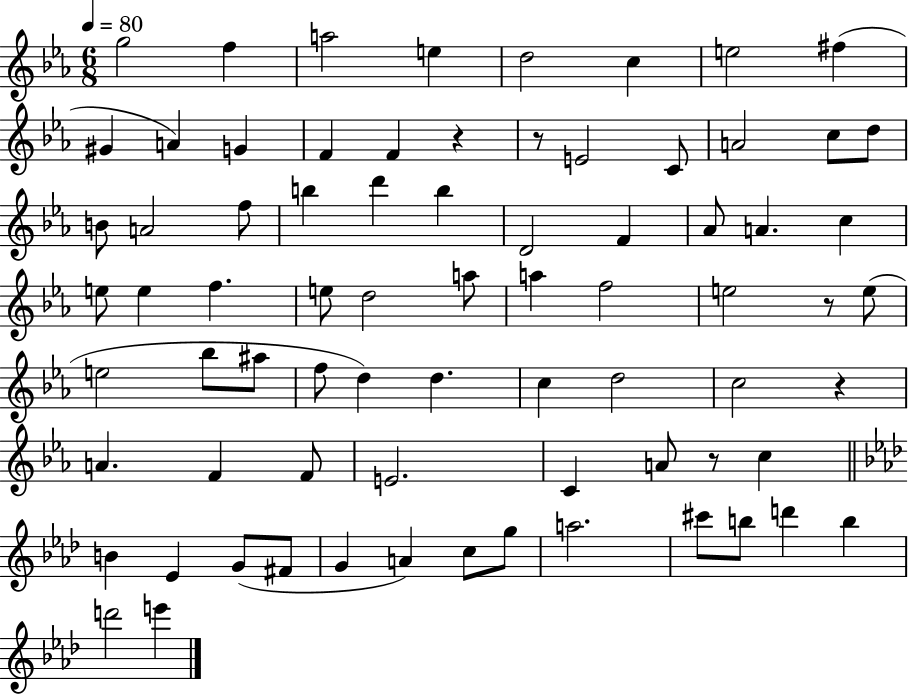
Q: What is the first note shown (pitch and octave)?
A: G5